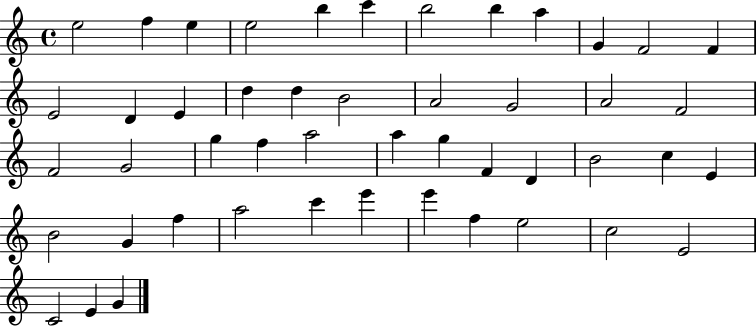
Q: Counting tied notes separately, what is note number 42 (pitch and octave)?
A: F5